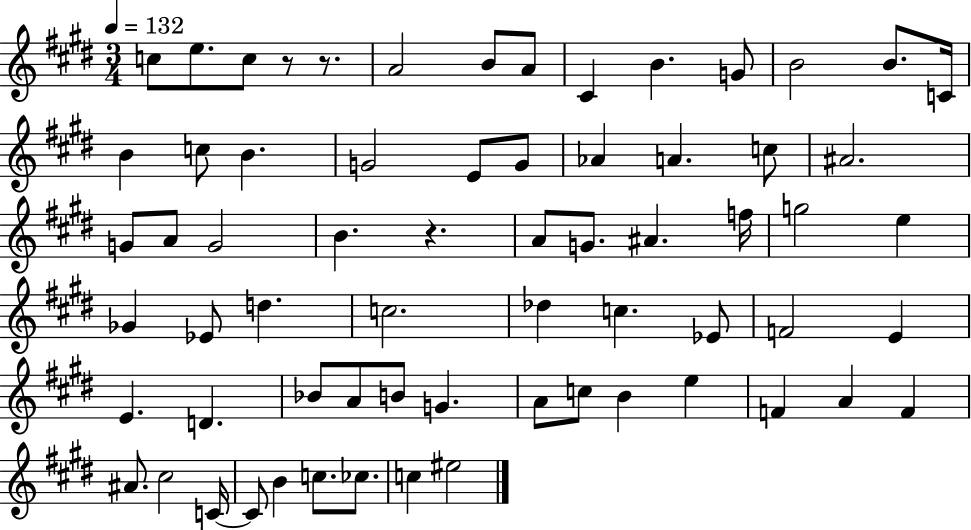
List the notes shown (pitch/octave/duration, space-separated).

C5/e E5/e. C5/e R/e R/e. A4/h B4/e A4/e C#4/q B4/q. G4/e B4/h B4/e. C4/s B4/q C5/e B4/q. G4/h E4/e G4/e Ab4/q A4/q. C5/e A#4/h. G4/e A4/e G4/h B4/q. R/q. A4/e G4/e. A#4/q. F5/s G5/h E5/q Gb4/q Eb4/e D5/q. C5/h. Db5/q C5/q. Eb4/e F4/h E4/q E4/q. D4/q. Bb4/e A4/e B4/e G4/q. A4/e C5/e B4/q E5/q F4/q A4/q F4/q A#4/e. C#5/h C4/s C4/e B4/q C5/e. Cb5/e. C5/q E#5/h